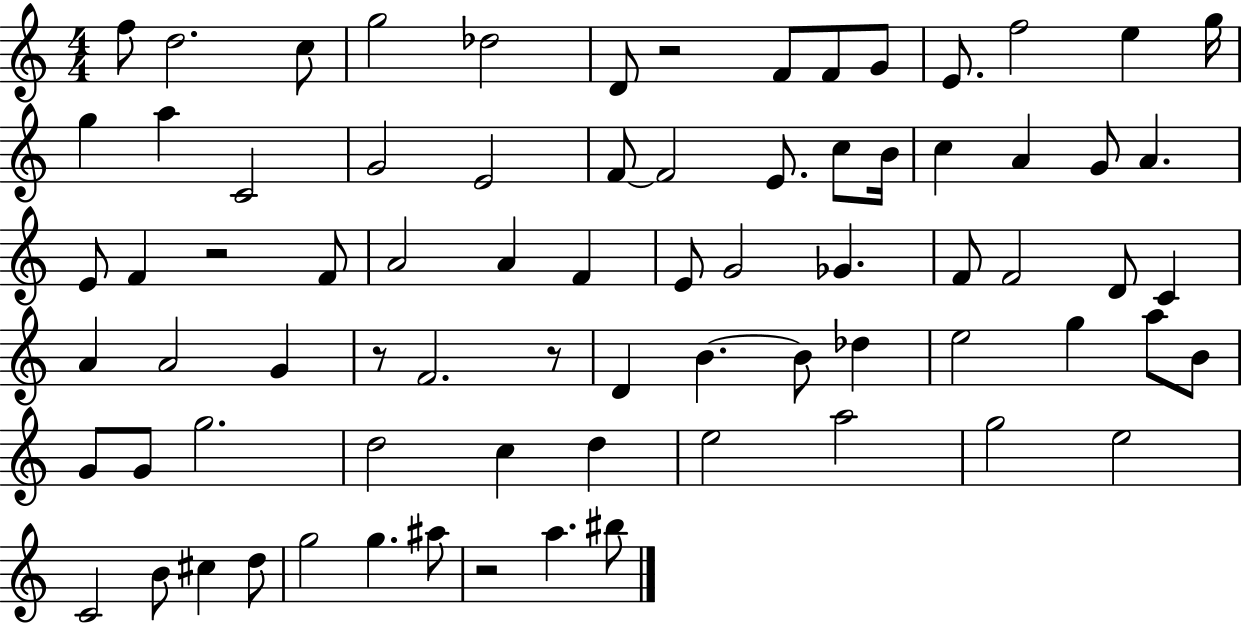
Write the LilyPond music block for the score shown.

{
  \clef treble
  \numericTimeSignature
  \time 4/4
  \key c \major
  f''8 d''2. c''8 | g''2 des''2 | d'8 r2 f'8 f'8 g'8 | e'8. f''2 e''4 g''16 | \break g''4 a''4 c'2 | g'2 e'2 | f'8~ f'2 e'8. c''8 b'16 | c''4 a'4 g'8 a'4. | \break e'8 f'4 r2 f'8 | a'2 a'4 f'4 | e'8 g'2 ges'4. | f'8 f'2 d'8 c'4 | \break a'4 a'2 g'4 | r8 f'2. r8 | d'4 b'4.~ b'8 des''4 | e''2 g''4 a''8 b'8 | \break g'8 g'8 g''2. | d''2 c''4 d''4 | e''2 a''2 | g''2 e''2 | \break c'2 b'8 cis''4 d''8 | g''2 g''4. ais''8 | r2 a''4. bis''8 | \bar "|."
}